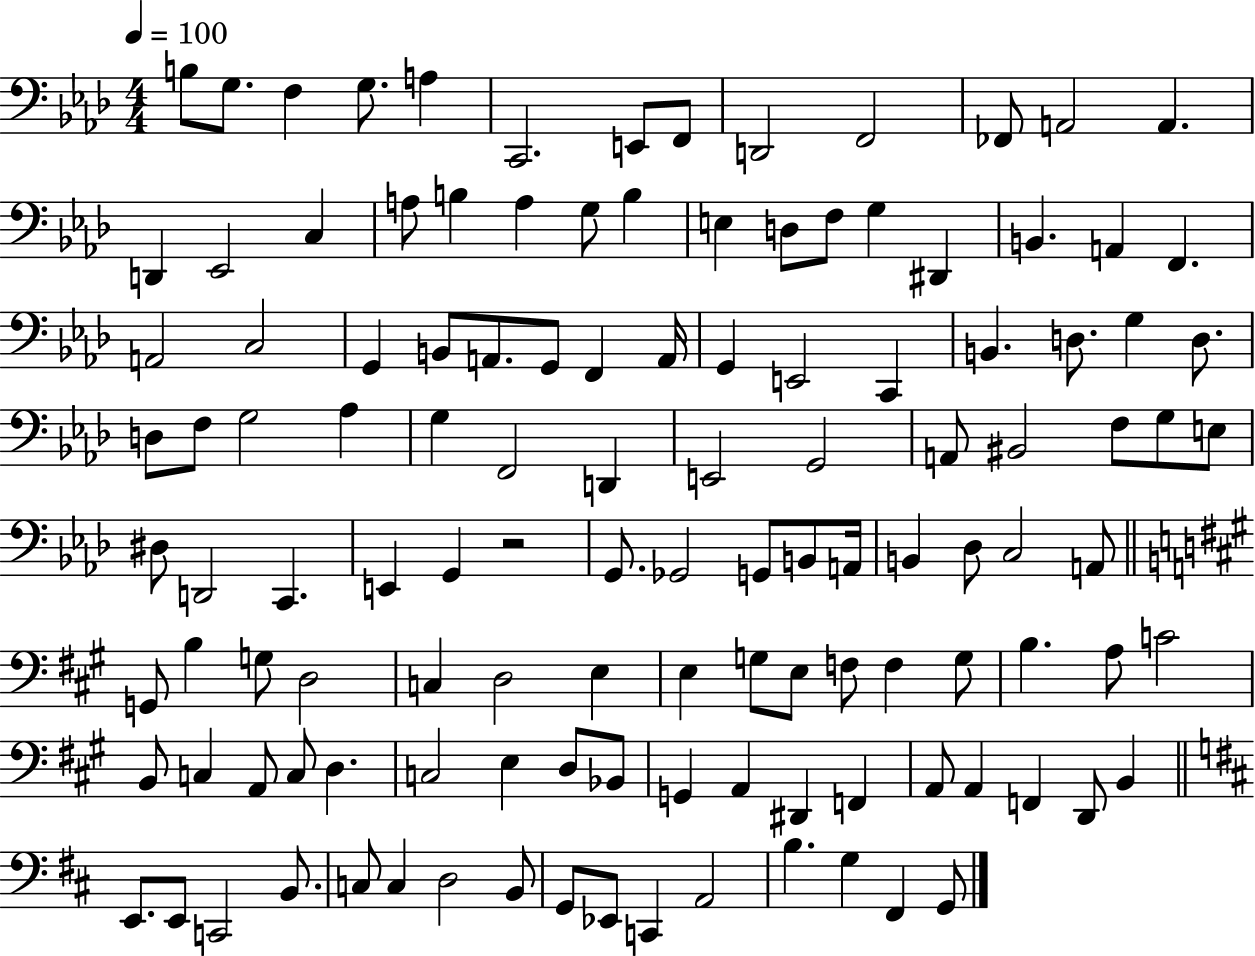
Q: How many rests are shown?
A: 1